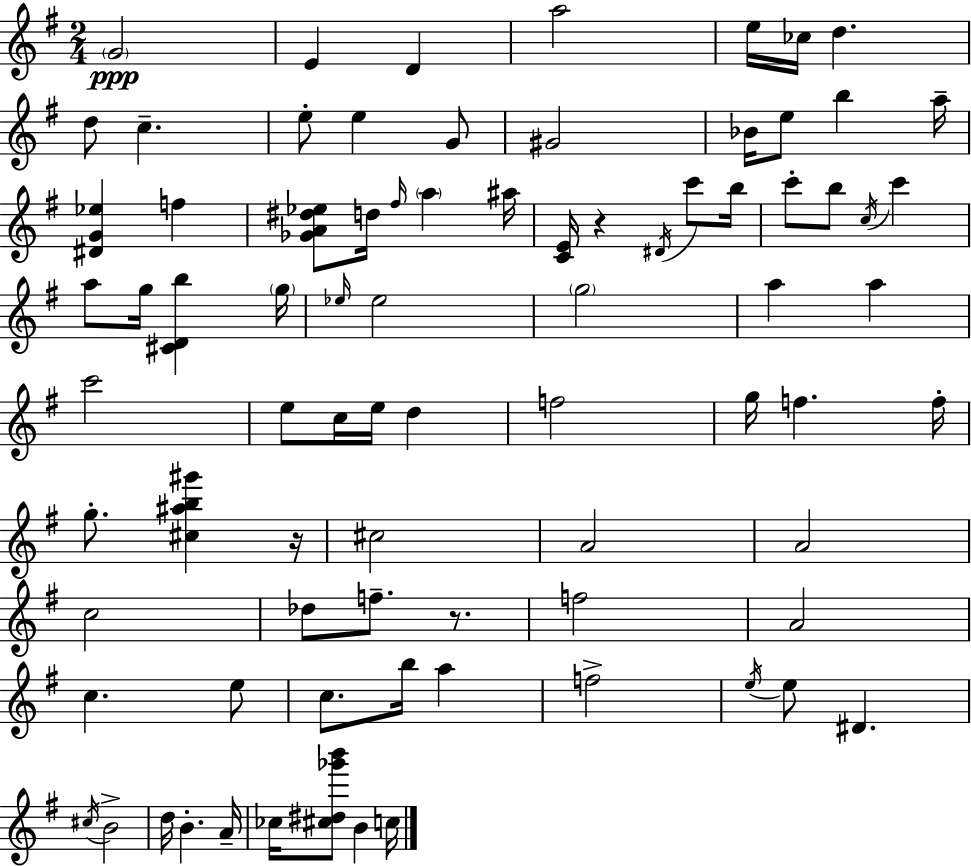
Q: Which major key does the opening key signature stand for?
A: G major